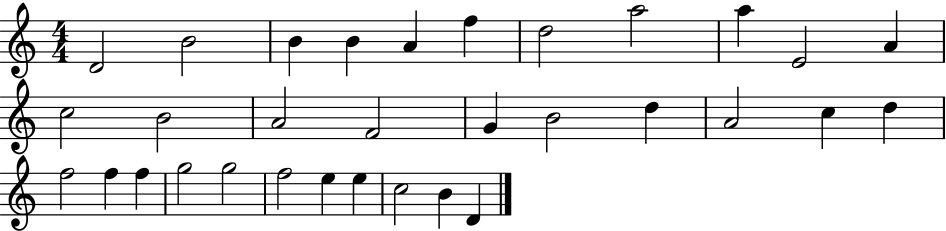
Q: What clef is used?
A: treble